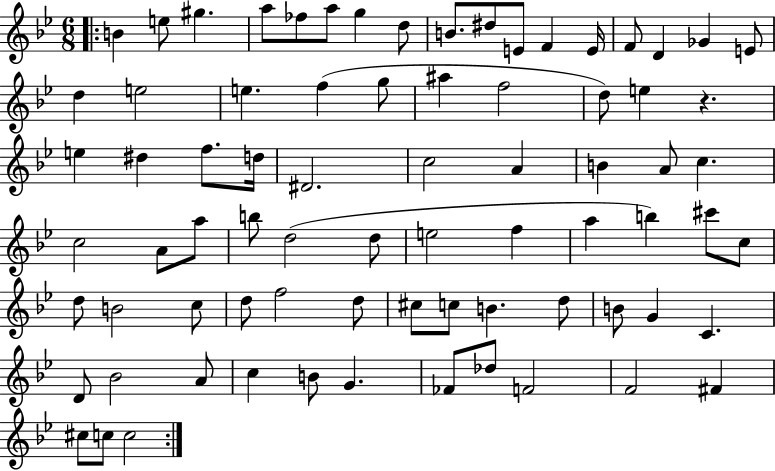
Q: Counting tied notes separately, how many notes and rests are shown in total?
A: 76